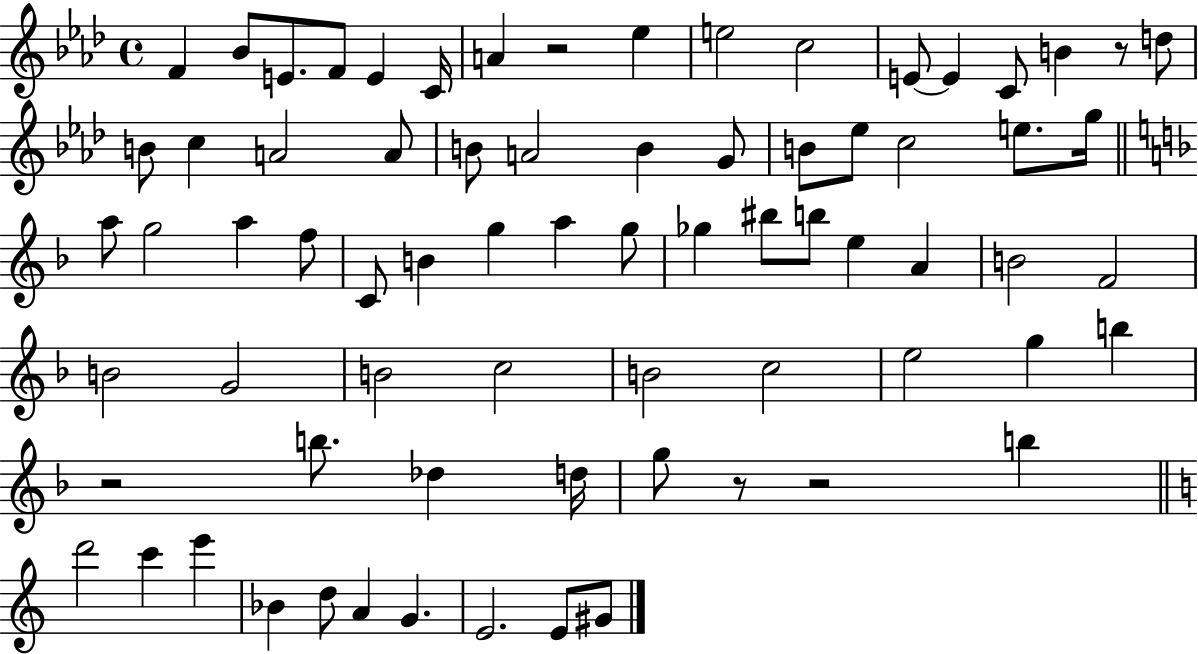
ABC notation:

X:1
T:
M:C
L:1/8
K:Ab
F2 B =E3/2 F =E2 C/2 | =A2 z4 e2 | =e4 c4 | =E- =E2 C =B2 z =d |
=B c2 =A4 =A | =B =A4 =B2 G | =B e c4 =e3/2 g/2 ||
K:F
a g4 a2 f | C =B2 g2 a2 g | _g2 ^b =b e2 A2 | =B4 F4 |
=B4 G4 | =B4 c4 | =B4 c4 | e4 g2 =b2 |
z4 =b3/2 _d2 =d/2 | g z z4 =b2 ||
K:C
d'4 c'2 e'2 | _B2 d A2 G3 | E6 E ^G |]